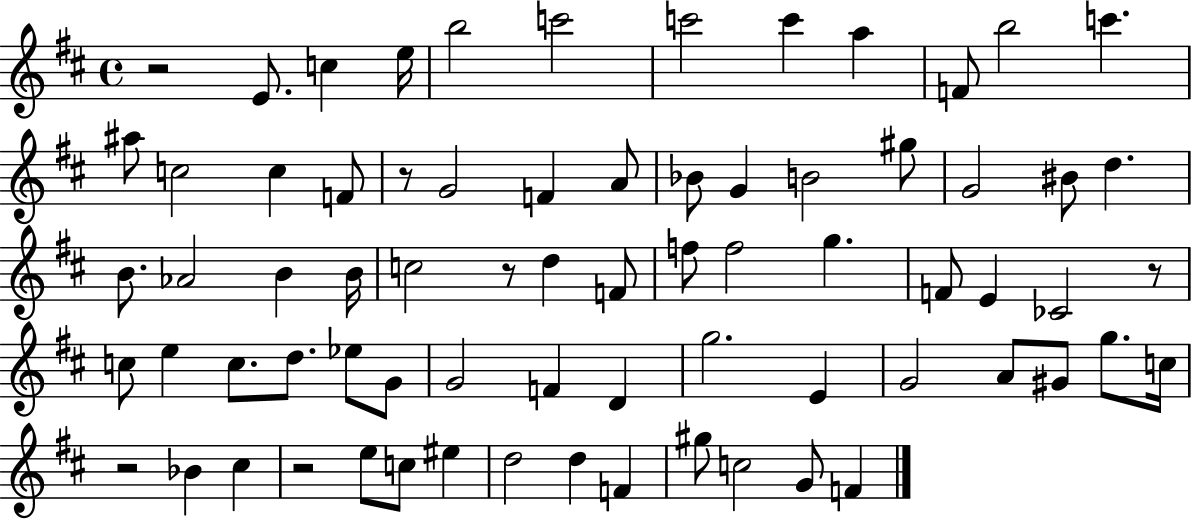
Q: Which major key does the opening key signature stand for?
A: D major